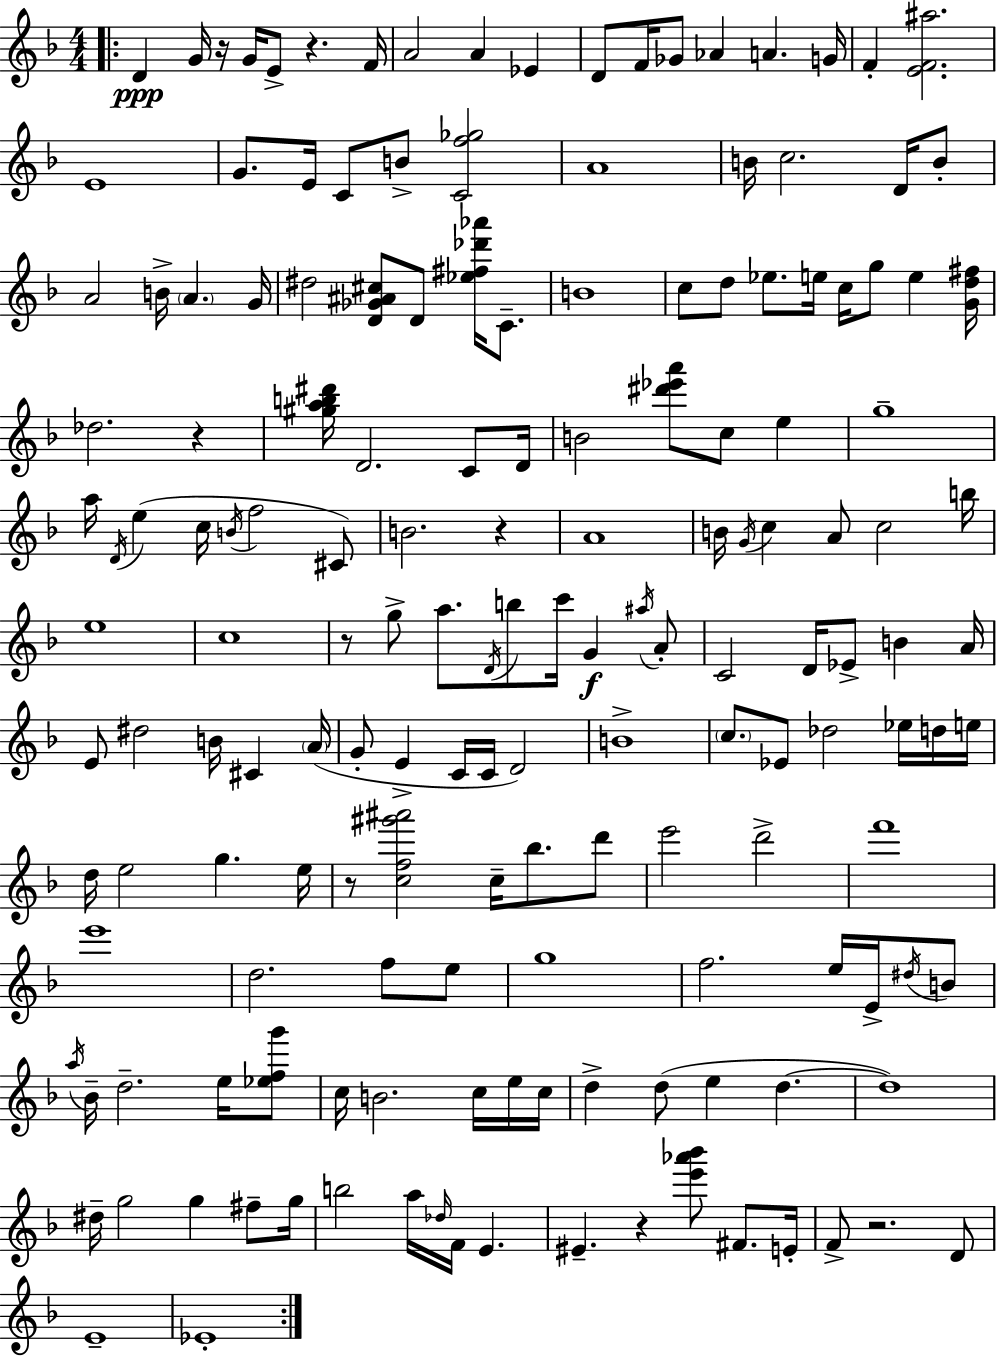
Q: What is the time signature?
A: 4/4